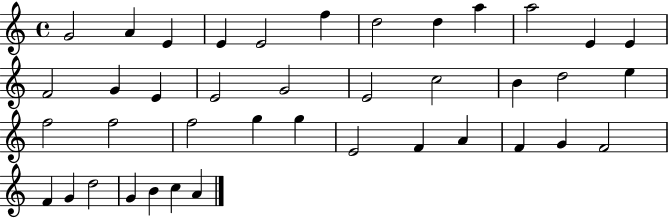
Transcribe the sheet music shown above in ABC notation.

X:1
T:
M:C
L:1/8
K:C
G4 A2 E2 | E2 E4 f2 | d4 d2 a2 | a4 E2 E2 |
F4 G2 E2 | E4 G4 | E4 c4 | B2 d4 e2 |
f4 f4 | f4 g2 g2 | E4 F2 A2 | F2 G2 F4 |
F2 G2 d4 | G2 B2 c2 A2 |]